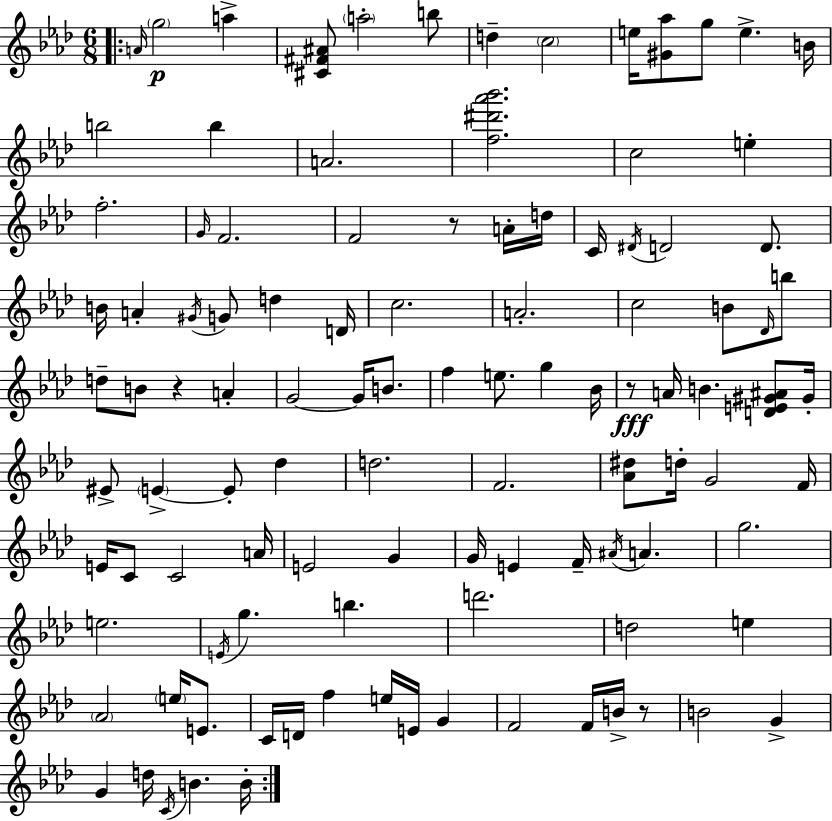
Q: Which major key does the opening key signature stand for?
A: Ab major